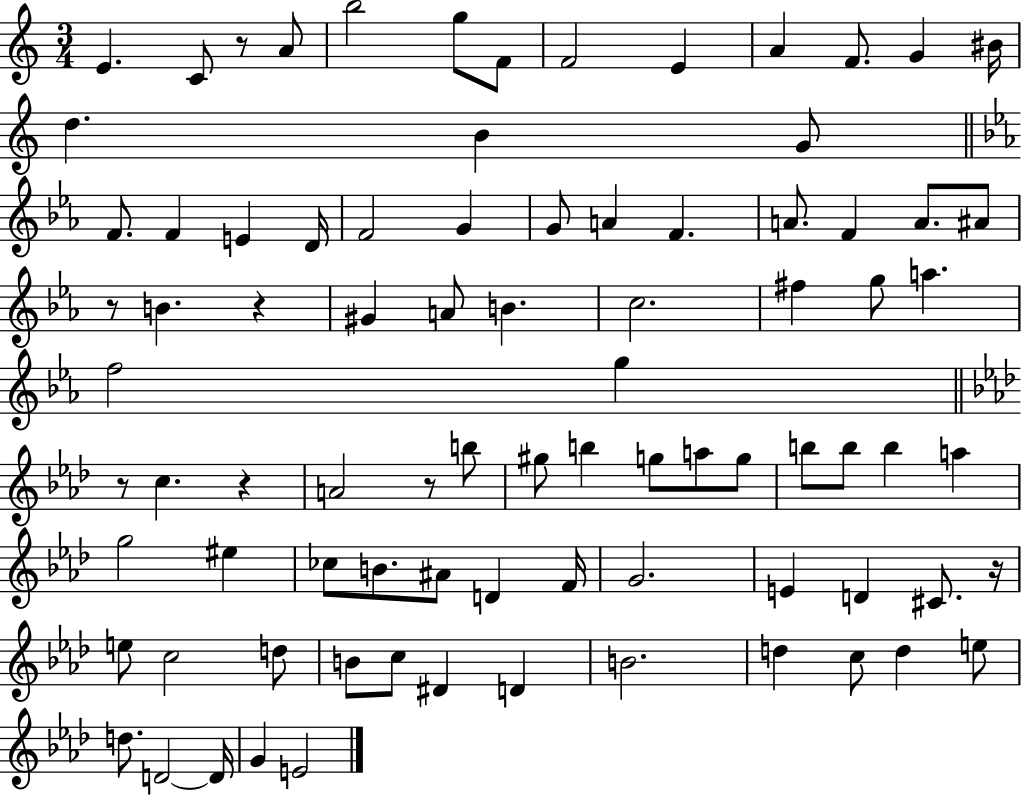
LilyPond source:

{
  \clef treble
  \numericTimeSignature
  \time 3/4
  \key c \major
  e'4. c'8 r8 a'8 | b''2 g''8 f'8 | f'2 e'4 | a'4 f'8. g'4 bis'16 | \break d''4. b'4 g'8 | \bar "||" \break \key ees \major f'8. f'4 e'4 d'16 | f'2 g'4 | g'8 a'4 f'4. | a'8. f'4 a'8. ais'8 | \break r8 b'4. r4 | gis'4 a'8 b'4. | c''2. | fis''4 g''8 a''4. | \break f''2 g''4 | \bar "||" \break \key aes \major r8 c''4. r4 | a'2 r8 b''8 | gis''8 b''4 g''8 a''8 g''8 | b''8 b''8 b''4 a''4 | \break g''2 eis''4 | ces''8 b'8. ais'8 d'4 f'16 | g'2. | e'4 d'4 cis'8. r16 | \break e''8 c''2 d''8 | b'8 c''8 dis'4 d'4 | b'2. | d''4 c''8 d''4 e''8 | \break d''8. d'2~ d'16 | g'4 e'2 | \bar "|."
}